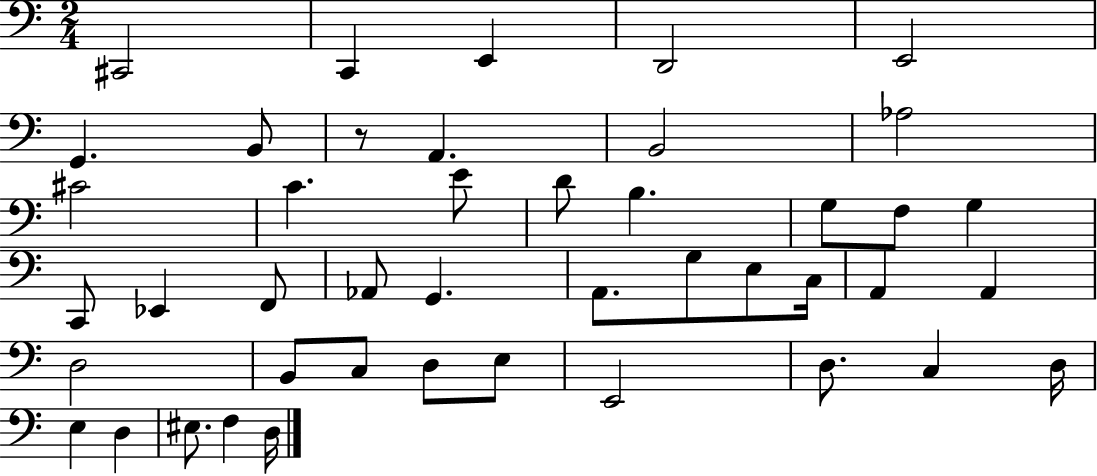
X:1
T:
M:2/4
L:1/8
K:C clef=bass
^C,,4 | C,,2 E,,2 | D,,4 | E,,4 |
G,,3 B,, | z A,,3 | B,,4 | _A,4 |
^C4 | C3 E | D B,3 | G, F, G,2 |
C,, _E,,2 F,, | _A,, G,,3 | A,,3/2 G, E, C,/2 | A,,2 A,,2 |
D,4 | B,, C, D, E, | E,,4 | D,3/2 C,2 D,/2 |
E,2 D,2 | ^E,3/2 F,2 D,/2 |]